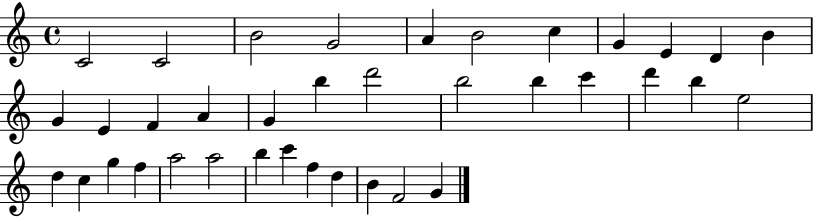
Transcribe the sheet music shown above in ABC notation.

X:1
T:
M:C
L:1/8
K:C
C4 C4 | B4 G4 | A2 B4 c2 | G2 E2 D2 B2 |
G2 E2 F2 A2 | G2 b2 d'4 | b4 b2 c'2 | d'2 b2 e4 |
d2 c2 g2 f2 | a4 a4 | b2 c'2 f2 d2 | B2 F4 G2 |]